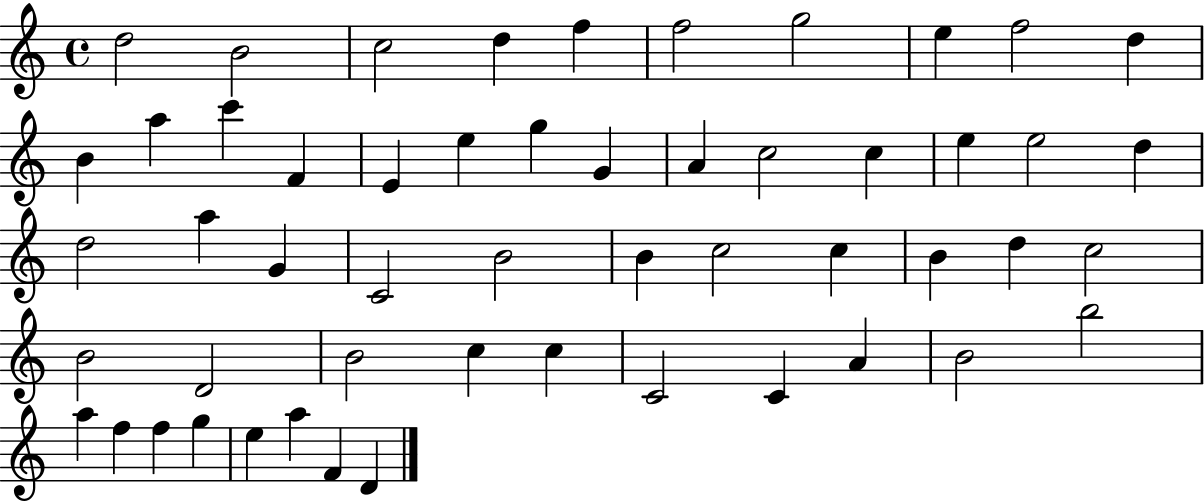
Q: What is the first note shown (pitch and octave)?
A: D5